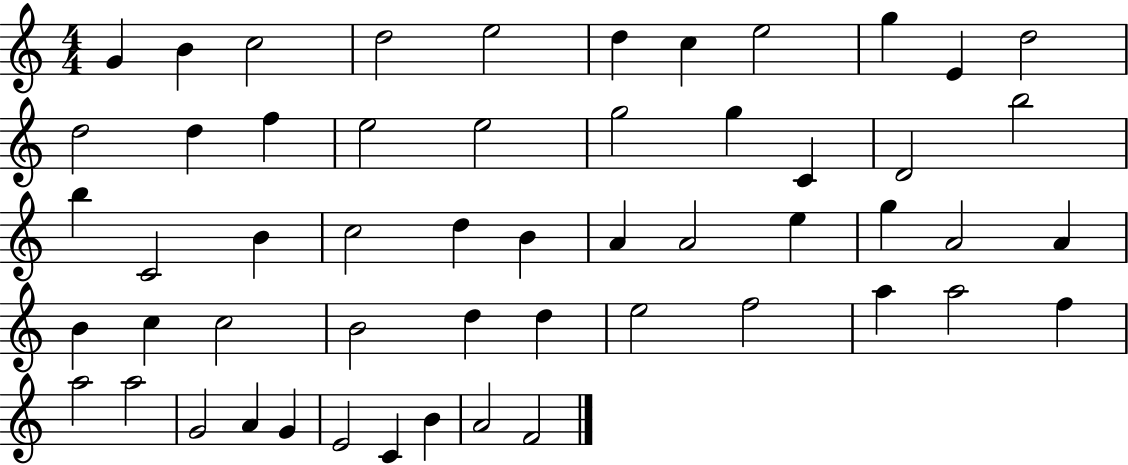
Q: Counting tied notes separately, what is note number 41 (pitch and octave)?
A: F5